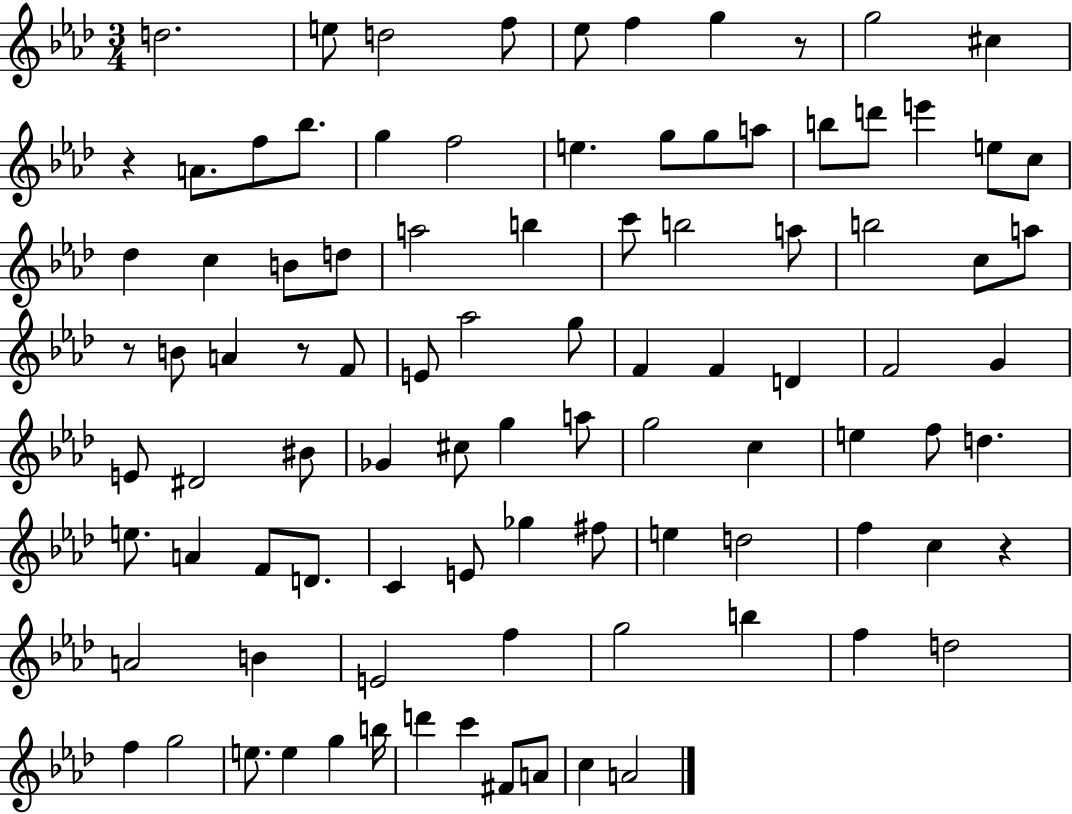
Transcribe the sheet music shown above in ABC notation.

X:1
T:
M:3/4
L:1/8
K:Ab
=d6 | =e =d4 f | e f2 g2 z | g4 ^c2 |
z2 =A3/2 f b3/2 | g2 f4 | =e3 g g =a | =b =d' =e'2 =e c |
d2 c2 =B =d | =a4 =b2 | c' =b4 =a | =b4 c =a |
z =B =A2 z F | =E a4 g | F2 F2 =D2 | F4 G2 |
=E ^D4 ^B | _G2 ^c =g2 =a | g4 c2 | =e2 f =d3 |
=e3/2 =A2 F =D3/2 | C2 =E _g2 ^f | =e2 =d4 | f2 c2 z2 |
=A4 =B2 | =E4 f2 | g4 =b2 | f2 =d4 |
f2 g4 | =e3/2 =e2 g2 =b/2 | =d'2 c'2 ^F =A | c2 =A4 |]